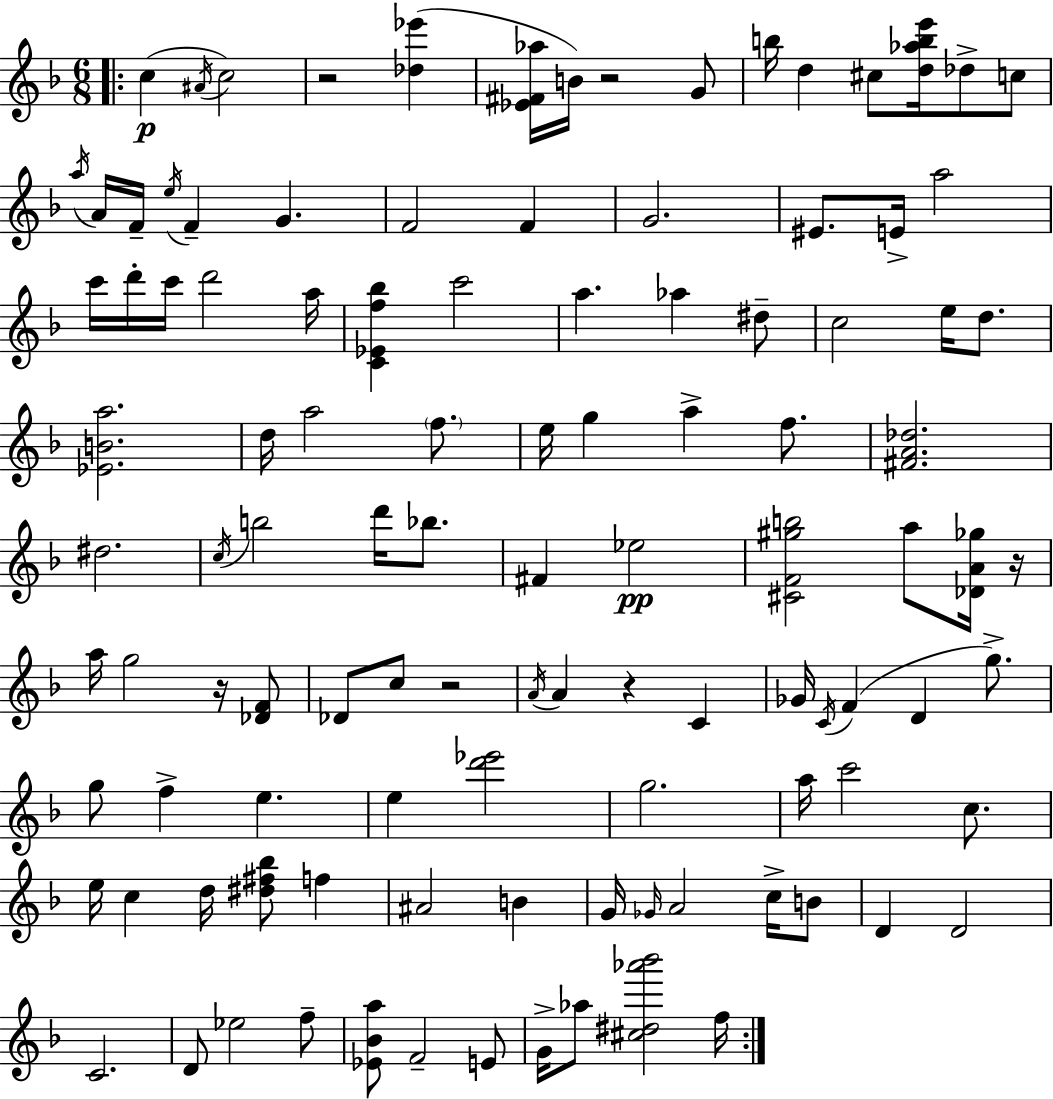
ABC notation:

X:1
T:
M:6/8
L:1/8
K:F
|: (!p!c2 {/^A/2} c4) | z4 ([_d_e']2 | [_E^F_a]/2 =B/2) z4 G | =b/2 d2 ^c [d_a=be']/2 !accent!_d =c |
{/a/2} A/2 !tenuto!F/2 {/e/2} !tenuto!F2 G3 | F4 F2 | G6 | ^E3/2 !accent!=E/2 a4 |
c'/2 .d'/2 c'/2 d'4 a/2 | [C_Efb]2 c'4 | a3 _a2 !tenuto!^d | c4 e/2 d3/2 |
[_E=Ba]6 | d/2 a4 f3/2 | e/2 g2 !accent!a2 f3/2 | [^FA_d]6 |
^d6 | {/c/2} =b4 d'/2 _b3/2 | ^F2 !pp!_e4 | [^CF^g=b]4 a [_DA_g]/2 z/2 |
a/2 g4 z/2 [_DF] | _D c z4 | {/A/2} A2 z2 C2 | _G/2 {/C/2} (F2 D2 !accent!=g3/2) |
g !accent!f2 e3 | e2 [d'_e']4 | g6 | a/2 c'4 c3/2 |
e/2 c2 d/2 [^d^fb] =f2 | ^A4 =B2 | G/2 {_G/2} A4 !accent!c/2 =B | D2 D4 |
C6 | D _e4 !tenuto!f | [_EBa] !tenuto!F4 =E | !accent!G/2 _a [^c^d_a'b']4 f/2 :|